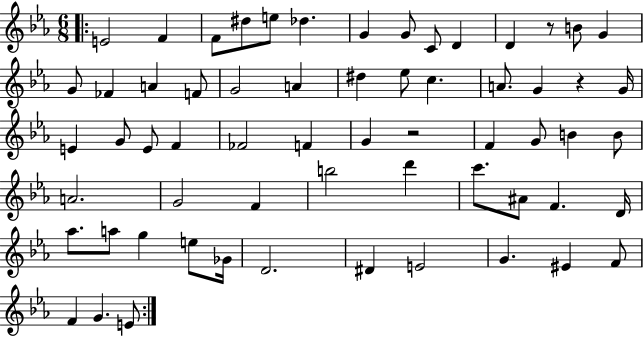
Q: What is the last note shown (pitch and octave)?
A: E4